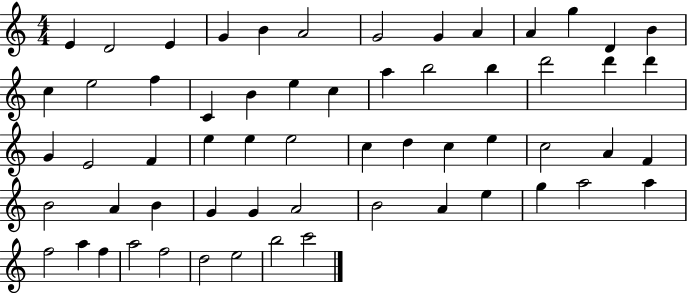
X:1
T:
M:4/4
L:1/8
K:C
E2 D4 E2 | G2 B2 A4 | G4 G2 A2 | A2 g2 D2 B2 |
c2 e4 f2 | C2 B2 e2 c2 | a2 b4 b2 | d'4 d'2 d'2 |
G2 E4 F2 | e2 e2 e4 | c2 d2 c2 e2 | c4 A2 F2 |
B4 A2 B2 | G2 G2 A4 | B4 A2 e2 | g2 a4 a2 |
f4 a2 f2 | a4 f4 | d4 e4 | b4 c'4 |]